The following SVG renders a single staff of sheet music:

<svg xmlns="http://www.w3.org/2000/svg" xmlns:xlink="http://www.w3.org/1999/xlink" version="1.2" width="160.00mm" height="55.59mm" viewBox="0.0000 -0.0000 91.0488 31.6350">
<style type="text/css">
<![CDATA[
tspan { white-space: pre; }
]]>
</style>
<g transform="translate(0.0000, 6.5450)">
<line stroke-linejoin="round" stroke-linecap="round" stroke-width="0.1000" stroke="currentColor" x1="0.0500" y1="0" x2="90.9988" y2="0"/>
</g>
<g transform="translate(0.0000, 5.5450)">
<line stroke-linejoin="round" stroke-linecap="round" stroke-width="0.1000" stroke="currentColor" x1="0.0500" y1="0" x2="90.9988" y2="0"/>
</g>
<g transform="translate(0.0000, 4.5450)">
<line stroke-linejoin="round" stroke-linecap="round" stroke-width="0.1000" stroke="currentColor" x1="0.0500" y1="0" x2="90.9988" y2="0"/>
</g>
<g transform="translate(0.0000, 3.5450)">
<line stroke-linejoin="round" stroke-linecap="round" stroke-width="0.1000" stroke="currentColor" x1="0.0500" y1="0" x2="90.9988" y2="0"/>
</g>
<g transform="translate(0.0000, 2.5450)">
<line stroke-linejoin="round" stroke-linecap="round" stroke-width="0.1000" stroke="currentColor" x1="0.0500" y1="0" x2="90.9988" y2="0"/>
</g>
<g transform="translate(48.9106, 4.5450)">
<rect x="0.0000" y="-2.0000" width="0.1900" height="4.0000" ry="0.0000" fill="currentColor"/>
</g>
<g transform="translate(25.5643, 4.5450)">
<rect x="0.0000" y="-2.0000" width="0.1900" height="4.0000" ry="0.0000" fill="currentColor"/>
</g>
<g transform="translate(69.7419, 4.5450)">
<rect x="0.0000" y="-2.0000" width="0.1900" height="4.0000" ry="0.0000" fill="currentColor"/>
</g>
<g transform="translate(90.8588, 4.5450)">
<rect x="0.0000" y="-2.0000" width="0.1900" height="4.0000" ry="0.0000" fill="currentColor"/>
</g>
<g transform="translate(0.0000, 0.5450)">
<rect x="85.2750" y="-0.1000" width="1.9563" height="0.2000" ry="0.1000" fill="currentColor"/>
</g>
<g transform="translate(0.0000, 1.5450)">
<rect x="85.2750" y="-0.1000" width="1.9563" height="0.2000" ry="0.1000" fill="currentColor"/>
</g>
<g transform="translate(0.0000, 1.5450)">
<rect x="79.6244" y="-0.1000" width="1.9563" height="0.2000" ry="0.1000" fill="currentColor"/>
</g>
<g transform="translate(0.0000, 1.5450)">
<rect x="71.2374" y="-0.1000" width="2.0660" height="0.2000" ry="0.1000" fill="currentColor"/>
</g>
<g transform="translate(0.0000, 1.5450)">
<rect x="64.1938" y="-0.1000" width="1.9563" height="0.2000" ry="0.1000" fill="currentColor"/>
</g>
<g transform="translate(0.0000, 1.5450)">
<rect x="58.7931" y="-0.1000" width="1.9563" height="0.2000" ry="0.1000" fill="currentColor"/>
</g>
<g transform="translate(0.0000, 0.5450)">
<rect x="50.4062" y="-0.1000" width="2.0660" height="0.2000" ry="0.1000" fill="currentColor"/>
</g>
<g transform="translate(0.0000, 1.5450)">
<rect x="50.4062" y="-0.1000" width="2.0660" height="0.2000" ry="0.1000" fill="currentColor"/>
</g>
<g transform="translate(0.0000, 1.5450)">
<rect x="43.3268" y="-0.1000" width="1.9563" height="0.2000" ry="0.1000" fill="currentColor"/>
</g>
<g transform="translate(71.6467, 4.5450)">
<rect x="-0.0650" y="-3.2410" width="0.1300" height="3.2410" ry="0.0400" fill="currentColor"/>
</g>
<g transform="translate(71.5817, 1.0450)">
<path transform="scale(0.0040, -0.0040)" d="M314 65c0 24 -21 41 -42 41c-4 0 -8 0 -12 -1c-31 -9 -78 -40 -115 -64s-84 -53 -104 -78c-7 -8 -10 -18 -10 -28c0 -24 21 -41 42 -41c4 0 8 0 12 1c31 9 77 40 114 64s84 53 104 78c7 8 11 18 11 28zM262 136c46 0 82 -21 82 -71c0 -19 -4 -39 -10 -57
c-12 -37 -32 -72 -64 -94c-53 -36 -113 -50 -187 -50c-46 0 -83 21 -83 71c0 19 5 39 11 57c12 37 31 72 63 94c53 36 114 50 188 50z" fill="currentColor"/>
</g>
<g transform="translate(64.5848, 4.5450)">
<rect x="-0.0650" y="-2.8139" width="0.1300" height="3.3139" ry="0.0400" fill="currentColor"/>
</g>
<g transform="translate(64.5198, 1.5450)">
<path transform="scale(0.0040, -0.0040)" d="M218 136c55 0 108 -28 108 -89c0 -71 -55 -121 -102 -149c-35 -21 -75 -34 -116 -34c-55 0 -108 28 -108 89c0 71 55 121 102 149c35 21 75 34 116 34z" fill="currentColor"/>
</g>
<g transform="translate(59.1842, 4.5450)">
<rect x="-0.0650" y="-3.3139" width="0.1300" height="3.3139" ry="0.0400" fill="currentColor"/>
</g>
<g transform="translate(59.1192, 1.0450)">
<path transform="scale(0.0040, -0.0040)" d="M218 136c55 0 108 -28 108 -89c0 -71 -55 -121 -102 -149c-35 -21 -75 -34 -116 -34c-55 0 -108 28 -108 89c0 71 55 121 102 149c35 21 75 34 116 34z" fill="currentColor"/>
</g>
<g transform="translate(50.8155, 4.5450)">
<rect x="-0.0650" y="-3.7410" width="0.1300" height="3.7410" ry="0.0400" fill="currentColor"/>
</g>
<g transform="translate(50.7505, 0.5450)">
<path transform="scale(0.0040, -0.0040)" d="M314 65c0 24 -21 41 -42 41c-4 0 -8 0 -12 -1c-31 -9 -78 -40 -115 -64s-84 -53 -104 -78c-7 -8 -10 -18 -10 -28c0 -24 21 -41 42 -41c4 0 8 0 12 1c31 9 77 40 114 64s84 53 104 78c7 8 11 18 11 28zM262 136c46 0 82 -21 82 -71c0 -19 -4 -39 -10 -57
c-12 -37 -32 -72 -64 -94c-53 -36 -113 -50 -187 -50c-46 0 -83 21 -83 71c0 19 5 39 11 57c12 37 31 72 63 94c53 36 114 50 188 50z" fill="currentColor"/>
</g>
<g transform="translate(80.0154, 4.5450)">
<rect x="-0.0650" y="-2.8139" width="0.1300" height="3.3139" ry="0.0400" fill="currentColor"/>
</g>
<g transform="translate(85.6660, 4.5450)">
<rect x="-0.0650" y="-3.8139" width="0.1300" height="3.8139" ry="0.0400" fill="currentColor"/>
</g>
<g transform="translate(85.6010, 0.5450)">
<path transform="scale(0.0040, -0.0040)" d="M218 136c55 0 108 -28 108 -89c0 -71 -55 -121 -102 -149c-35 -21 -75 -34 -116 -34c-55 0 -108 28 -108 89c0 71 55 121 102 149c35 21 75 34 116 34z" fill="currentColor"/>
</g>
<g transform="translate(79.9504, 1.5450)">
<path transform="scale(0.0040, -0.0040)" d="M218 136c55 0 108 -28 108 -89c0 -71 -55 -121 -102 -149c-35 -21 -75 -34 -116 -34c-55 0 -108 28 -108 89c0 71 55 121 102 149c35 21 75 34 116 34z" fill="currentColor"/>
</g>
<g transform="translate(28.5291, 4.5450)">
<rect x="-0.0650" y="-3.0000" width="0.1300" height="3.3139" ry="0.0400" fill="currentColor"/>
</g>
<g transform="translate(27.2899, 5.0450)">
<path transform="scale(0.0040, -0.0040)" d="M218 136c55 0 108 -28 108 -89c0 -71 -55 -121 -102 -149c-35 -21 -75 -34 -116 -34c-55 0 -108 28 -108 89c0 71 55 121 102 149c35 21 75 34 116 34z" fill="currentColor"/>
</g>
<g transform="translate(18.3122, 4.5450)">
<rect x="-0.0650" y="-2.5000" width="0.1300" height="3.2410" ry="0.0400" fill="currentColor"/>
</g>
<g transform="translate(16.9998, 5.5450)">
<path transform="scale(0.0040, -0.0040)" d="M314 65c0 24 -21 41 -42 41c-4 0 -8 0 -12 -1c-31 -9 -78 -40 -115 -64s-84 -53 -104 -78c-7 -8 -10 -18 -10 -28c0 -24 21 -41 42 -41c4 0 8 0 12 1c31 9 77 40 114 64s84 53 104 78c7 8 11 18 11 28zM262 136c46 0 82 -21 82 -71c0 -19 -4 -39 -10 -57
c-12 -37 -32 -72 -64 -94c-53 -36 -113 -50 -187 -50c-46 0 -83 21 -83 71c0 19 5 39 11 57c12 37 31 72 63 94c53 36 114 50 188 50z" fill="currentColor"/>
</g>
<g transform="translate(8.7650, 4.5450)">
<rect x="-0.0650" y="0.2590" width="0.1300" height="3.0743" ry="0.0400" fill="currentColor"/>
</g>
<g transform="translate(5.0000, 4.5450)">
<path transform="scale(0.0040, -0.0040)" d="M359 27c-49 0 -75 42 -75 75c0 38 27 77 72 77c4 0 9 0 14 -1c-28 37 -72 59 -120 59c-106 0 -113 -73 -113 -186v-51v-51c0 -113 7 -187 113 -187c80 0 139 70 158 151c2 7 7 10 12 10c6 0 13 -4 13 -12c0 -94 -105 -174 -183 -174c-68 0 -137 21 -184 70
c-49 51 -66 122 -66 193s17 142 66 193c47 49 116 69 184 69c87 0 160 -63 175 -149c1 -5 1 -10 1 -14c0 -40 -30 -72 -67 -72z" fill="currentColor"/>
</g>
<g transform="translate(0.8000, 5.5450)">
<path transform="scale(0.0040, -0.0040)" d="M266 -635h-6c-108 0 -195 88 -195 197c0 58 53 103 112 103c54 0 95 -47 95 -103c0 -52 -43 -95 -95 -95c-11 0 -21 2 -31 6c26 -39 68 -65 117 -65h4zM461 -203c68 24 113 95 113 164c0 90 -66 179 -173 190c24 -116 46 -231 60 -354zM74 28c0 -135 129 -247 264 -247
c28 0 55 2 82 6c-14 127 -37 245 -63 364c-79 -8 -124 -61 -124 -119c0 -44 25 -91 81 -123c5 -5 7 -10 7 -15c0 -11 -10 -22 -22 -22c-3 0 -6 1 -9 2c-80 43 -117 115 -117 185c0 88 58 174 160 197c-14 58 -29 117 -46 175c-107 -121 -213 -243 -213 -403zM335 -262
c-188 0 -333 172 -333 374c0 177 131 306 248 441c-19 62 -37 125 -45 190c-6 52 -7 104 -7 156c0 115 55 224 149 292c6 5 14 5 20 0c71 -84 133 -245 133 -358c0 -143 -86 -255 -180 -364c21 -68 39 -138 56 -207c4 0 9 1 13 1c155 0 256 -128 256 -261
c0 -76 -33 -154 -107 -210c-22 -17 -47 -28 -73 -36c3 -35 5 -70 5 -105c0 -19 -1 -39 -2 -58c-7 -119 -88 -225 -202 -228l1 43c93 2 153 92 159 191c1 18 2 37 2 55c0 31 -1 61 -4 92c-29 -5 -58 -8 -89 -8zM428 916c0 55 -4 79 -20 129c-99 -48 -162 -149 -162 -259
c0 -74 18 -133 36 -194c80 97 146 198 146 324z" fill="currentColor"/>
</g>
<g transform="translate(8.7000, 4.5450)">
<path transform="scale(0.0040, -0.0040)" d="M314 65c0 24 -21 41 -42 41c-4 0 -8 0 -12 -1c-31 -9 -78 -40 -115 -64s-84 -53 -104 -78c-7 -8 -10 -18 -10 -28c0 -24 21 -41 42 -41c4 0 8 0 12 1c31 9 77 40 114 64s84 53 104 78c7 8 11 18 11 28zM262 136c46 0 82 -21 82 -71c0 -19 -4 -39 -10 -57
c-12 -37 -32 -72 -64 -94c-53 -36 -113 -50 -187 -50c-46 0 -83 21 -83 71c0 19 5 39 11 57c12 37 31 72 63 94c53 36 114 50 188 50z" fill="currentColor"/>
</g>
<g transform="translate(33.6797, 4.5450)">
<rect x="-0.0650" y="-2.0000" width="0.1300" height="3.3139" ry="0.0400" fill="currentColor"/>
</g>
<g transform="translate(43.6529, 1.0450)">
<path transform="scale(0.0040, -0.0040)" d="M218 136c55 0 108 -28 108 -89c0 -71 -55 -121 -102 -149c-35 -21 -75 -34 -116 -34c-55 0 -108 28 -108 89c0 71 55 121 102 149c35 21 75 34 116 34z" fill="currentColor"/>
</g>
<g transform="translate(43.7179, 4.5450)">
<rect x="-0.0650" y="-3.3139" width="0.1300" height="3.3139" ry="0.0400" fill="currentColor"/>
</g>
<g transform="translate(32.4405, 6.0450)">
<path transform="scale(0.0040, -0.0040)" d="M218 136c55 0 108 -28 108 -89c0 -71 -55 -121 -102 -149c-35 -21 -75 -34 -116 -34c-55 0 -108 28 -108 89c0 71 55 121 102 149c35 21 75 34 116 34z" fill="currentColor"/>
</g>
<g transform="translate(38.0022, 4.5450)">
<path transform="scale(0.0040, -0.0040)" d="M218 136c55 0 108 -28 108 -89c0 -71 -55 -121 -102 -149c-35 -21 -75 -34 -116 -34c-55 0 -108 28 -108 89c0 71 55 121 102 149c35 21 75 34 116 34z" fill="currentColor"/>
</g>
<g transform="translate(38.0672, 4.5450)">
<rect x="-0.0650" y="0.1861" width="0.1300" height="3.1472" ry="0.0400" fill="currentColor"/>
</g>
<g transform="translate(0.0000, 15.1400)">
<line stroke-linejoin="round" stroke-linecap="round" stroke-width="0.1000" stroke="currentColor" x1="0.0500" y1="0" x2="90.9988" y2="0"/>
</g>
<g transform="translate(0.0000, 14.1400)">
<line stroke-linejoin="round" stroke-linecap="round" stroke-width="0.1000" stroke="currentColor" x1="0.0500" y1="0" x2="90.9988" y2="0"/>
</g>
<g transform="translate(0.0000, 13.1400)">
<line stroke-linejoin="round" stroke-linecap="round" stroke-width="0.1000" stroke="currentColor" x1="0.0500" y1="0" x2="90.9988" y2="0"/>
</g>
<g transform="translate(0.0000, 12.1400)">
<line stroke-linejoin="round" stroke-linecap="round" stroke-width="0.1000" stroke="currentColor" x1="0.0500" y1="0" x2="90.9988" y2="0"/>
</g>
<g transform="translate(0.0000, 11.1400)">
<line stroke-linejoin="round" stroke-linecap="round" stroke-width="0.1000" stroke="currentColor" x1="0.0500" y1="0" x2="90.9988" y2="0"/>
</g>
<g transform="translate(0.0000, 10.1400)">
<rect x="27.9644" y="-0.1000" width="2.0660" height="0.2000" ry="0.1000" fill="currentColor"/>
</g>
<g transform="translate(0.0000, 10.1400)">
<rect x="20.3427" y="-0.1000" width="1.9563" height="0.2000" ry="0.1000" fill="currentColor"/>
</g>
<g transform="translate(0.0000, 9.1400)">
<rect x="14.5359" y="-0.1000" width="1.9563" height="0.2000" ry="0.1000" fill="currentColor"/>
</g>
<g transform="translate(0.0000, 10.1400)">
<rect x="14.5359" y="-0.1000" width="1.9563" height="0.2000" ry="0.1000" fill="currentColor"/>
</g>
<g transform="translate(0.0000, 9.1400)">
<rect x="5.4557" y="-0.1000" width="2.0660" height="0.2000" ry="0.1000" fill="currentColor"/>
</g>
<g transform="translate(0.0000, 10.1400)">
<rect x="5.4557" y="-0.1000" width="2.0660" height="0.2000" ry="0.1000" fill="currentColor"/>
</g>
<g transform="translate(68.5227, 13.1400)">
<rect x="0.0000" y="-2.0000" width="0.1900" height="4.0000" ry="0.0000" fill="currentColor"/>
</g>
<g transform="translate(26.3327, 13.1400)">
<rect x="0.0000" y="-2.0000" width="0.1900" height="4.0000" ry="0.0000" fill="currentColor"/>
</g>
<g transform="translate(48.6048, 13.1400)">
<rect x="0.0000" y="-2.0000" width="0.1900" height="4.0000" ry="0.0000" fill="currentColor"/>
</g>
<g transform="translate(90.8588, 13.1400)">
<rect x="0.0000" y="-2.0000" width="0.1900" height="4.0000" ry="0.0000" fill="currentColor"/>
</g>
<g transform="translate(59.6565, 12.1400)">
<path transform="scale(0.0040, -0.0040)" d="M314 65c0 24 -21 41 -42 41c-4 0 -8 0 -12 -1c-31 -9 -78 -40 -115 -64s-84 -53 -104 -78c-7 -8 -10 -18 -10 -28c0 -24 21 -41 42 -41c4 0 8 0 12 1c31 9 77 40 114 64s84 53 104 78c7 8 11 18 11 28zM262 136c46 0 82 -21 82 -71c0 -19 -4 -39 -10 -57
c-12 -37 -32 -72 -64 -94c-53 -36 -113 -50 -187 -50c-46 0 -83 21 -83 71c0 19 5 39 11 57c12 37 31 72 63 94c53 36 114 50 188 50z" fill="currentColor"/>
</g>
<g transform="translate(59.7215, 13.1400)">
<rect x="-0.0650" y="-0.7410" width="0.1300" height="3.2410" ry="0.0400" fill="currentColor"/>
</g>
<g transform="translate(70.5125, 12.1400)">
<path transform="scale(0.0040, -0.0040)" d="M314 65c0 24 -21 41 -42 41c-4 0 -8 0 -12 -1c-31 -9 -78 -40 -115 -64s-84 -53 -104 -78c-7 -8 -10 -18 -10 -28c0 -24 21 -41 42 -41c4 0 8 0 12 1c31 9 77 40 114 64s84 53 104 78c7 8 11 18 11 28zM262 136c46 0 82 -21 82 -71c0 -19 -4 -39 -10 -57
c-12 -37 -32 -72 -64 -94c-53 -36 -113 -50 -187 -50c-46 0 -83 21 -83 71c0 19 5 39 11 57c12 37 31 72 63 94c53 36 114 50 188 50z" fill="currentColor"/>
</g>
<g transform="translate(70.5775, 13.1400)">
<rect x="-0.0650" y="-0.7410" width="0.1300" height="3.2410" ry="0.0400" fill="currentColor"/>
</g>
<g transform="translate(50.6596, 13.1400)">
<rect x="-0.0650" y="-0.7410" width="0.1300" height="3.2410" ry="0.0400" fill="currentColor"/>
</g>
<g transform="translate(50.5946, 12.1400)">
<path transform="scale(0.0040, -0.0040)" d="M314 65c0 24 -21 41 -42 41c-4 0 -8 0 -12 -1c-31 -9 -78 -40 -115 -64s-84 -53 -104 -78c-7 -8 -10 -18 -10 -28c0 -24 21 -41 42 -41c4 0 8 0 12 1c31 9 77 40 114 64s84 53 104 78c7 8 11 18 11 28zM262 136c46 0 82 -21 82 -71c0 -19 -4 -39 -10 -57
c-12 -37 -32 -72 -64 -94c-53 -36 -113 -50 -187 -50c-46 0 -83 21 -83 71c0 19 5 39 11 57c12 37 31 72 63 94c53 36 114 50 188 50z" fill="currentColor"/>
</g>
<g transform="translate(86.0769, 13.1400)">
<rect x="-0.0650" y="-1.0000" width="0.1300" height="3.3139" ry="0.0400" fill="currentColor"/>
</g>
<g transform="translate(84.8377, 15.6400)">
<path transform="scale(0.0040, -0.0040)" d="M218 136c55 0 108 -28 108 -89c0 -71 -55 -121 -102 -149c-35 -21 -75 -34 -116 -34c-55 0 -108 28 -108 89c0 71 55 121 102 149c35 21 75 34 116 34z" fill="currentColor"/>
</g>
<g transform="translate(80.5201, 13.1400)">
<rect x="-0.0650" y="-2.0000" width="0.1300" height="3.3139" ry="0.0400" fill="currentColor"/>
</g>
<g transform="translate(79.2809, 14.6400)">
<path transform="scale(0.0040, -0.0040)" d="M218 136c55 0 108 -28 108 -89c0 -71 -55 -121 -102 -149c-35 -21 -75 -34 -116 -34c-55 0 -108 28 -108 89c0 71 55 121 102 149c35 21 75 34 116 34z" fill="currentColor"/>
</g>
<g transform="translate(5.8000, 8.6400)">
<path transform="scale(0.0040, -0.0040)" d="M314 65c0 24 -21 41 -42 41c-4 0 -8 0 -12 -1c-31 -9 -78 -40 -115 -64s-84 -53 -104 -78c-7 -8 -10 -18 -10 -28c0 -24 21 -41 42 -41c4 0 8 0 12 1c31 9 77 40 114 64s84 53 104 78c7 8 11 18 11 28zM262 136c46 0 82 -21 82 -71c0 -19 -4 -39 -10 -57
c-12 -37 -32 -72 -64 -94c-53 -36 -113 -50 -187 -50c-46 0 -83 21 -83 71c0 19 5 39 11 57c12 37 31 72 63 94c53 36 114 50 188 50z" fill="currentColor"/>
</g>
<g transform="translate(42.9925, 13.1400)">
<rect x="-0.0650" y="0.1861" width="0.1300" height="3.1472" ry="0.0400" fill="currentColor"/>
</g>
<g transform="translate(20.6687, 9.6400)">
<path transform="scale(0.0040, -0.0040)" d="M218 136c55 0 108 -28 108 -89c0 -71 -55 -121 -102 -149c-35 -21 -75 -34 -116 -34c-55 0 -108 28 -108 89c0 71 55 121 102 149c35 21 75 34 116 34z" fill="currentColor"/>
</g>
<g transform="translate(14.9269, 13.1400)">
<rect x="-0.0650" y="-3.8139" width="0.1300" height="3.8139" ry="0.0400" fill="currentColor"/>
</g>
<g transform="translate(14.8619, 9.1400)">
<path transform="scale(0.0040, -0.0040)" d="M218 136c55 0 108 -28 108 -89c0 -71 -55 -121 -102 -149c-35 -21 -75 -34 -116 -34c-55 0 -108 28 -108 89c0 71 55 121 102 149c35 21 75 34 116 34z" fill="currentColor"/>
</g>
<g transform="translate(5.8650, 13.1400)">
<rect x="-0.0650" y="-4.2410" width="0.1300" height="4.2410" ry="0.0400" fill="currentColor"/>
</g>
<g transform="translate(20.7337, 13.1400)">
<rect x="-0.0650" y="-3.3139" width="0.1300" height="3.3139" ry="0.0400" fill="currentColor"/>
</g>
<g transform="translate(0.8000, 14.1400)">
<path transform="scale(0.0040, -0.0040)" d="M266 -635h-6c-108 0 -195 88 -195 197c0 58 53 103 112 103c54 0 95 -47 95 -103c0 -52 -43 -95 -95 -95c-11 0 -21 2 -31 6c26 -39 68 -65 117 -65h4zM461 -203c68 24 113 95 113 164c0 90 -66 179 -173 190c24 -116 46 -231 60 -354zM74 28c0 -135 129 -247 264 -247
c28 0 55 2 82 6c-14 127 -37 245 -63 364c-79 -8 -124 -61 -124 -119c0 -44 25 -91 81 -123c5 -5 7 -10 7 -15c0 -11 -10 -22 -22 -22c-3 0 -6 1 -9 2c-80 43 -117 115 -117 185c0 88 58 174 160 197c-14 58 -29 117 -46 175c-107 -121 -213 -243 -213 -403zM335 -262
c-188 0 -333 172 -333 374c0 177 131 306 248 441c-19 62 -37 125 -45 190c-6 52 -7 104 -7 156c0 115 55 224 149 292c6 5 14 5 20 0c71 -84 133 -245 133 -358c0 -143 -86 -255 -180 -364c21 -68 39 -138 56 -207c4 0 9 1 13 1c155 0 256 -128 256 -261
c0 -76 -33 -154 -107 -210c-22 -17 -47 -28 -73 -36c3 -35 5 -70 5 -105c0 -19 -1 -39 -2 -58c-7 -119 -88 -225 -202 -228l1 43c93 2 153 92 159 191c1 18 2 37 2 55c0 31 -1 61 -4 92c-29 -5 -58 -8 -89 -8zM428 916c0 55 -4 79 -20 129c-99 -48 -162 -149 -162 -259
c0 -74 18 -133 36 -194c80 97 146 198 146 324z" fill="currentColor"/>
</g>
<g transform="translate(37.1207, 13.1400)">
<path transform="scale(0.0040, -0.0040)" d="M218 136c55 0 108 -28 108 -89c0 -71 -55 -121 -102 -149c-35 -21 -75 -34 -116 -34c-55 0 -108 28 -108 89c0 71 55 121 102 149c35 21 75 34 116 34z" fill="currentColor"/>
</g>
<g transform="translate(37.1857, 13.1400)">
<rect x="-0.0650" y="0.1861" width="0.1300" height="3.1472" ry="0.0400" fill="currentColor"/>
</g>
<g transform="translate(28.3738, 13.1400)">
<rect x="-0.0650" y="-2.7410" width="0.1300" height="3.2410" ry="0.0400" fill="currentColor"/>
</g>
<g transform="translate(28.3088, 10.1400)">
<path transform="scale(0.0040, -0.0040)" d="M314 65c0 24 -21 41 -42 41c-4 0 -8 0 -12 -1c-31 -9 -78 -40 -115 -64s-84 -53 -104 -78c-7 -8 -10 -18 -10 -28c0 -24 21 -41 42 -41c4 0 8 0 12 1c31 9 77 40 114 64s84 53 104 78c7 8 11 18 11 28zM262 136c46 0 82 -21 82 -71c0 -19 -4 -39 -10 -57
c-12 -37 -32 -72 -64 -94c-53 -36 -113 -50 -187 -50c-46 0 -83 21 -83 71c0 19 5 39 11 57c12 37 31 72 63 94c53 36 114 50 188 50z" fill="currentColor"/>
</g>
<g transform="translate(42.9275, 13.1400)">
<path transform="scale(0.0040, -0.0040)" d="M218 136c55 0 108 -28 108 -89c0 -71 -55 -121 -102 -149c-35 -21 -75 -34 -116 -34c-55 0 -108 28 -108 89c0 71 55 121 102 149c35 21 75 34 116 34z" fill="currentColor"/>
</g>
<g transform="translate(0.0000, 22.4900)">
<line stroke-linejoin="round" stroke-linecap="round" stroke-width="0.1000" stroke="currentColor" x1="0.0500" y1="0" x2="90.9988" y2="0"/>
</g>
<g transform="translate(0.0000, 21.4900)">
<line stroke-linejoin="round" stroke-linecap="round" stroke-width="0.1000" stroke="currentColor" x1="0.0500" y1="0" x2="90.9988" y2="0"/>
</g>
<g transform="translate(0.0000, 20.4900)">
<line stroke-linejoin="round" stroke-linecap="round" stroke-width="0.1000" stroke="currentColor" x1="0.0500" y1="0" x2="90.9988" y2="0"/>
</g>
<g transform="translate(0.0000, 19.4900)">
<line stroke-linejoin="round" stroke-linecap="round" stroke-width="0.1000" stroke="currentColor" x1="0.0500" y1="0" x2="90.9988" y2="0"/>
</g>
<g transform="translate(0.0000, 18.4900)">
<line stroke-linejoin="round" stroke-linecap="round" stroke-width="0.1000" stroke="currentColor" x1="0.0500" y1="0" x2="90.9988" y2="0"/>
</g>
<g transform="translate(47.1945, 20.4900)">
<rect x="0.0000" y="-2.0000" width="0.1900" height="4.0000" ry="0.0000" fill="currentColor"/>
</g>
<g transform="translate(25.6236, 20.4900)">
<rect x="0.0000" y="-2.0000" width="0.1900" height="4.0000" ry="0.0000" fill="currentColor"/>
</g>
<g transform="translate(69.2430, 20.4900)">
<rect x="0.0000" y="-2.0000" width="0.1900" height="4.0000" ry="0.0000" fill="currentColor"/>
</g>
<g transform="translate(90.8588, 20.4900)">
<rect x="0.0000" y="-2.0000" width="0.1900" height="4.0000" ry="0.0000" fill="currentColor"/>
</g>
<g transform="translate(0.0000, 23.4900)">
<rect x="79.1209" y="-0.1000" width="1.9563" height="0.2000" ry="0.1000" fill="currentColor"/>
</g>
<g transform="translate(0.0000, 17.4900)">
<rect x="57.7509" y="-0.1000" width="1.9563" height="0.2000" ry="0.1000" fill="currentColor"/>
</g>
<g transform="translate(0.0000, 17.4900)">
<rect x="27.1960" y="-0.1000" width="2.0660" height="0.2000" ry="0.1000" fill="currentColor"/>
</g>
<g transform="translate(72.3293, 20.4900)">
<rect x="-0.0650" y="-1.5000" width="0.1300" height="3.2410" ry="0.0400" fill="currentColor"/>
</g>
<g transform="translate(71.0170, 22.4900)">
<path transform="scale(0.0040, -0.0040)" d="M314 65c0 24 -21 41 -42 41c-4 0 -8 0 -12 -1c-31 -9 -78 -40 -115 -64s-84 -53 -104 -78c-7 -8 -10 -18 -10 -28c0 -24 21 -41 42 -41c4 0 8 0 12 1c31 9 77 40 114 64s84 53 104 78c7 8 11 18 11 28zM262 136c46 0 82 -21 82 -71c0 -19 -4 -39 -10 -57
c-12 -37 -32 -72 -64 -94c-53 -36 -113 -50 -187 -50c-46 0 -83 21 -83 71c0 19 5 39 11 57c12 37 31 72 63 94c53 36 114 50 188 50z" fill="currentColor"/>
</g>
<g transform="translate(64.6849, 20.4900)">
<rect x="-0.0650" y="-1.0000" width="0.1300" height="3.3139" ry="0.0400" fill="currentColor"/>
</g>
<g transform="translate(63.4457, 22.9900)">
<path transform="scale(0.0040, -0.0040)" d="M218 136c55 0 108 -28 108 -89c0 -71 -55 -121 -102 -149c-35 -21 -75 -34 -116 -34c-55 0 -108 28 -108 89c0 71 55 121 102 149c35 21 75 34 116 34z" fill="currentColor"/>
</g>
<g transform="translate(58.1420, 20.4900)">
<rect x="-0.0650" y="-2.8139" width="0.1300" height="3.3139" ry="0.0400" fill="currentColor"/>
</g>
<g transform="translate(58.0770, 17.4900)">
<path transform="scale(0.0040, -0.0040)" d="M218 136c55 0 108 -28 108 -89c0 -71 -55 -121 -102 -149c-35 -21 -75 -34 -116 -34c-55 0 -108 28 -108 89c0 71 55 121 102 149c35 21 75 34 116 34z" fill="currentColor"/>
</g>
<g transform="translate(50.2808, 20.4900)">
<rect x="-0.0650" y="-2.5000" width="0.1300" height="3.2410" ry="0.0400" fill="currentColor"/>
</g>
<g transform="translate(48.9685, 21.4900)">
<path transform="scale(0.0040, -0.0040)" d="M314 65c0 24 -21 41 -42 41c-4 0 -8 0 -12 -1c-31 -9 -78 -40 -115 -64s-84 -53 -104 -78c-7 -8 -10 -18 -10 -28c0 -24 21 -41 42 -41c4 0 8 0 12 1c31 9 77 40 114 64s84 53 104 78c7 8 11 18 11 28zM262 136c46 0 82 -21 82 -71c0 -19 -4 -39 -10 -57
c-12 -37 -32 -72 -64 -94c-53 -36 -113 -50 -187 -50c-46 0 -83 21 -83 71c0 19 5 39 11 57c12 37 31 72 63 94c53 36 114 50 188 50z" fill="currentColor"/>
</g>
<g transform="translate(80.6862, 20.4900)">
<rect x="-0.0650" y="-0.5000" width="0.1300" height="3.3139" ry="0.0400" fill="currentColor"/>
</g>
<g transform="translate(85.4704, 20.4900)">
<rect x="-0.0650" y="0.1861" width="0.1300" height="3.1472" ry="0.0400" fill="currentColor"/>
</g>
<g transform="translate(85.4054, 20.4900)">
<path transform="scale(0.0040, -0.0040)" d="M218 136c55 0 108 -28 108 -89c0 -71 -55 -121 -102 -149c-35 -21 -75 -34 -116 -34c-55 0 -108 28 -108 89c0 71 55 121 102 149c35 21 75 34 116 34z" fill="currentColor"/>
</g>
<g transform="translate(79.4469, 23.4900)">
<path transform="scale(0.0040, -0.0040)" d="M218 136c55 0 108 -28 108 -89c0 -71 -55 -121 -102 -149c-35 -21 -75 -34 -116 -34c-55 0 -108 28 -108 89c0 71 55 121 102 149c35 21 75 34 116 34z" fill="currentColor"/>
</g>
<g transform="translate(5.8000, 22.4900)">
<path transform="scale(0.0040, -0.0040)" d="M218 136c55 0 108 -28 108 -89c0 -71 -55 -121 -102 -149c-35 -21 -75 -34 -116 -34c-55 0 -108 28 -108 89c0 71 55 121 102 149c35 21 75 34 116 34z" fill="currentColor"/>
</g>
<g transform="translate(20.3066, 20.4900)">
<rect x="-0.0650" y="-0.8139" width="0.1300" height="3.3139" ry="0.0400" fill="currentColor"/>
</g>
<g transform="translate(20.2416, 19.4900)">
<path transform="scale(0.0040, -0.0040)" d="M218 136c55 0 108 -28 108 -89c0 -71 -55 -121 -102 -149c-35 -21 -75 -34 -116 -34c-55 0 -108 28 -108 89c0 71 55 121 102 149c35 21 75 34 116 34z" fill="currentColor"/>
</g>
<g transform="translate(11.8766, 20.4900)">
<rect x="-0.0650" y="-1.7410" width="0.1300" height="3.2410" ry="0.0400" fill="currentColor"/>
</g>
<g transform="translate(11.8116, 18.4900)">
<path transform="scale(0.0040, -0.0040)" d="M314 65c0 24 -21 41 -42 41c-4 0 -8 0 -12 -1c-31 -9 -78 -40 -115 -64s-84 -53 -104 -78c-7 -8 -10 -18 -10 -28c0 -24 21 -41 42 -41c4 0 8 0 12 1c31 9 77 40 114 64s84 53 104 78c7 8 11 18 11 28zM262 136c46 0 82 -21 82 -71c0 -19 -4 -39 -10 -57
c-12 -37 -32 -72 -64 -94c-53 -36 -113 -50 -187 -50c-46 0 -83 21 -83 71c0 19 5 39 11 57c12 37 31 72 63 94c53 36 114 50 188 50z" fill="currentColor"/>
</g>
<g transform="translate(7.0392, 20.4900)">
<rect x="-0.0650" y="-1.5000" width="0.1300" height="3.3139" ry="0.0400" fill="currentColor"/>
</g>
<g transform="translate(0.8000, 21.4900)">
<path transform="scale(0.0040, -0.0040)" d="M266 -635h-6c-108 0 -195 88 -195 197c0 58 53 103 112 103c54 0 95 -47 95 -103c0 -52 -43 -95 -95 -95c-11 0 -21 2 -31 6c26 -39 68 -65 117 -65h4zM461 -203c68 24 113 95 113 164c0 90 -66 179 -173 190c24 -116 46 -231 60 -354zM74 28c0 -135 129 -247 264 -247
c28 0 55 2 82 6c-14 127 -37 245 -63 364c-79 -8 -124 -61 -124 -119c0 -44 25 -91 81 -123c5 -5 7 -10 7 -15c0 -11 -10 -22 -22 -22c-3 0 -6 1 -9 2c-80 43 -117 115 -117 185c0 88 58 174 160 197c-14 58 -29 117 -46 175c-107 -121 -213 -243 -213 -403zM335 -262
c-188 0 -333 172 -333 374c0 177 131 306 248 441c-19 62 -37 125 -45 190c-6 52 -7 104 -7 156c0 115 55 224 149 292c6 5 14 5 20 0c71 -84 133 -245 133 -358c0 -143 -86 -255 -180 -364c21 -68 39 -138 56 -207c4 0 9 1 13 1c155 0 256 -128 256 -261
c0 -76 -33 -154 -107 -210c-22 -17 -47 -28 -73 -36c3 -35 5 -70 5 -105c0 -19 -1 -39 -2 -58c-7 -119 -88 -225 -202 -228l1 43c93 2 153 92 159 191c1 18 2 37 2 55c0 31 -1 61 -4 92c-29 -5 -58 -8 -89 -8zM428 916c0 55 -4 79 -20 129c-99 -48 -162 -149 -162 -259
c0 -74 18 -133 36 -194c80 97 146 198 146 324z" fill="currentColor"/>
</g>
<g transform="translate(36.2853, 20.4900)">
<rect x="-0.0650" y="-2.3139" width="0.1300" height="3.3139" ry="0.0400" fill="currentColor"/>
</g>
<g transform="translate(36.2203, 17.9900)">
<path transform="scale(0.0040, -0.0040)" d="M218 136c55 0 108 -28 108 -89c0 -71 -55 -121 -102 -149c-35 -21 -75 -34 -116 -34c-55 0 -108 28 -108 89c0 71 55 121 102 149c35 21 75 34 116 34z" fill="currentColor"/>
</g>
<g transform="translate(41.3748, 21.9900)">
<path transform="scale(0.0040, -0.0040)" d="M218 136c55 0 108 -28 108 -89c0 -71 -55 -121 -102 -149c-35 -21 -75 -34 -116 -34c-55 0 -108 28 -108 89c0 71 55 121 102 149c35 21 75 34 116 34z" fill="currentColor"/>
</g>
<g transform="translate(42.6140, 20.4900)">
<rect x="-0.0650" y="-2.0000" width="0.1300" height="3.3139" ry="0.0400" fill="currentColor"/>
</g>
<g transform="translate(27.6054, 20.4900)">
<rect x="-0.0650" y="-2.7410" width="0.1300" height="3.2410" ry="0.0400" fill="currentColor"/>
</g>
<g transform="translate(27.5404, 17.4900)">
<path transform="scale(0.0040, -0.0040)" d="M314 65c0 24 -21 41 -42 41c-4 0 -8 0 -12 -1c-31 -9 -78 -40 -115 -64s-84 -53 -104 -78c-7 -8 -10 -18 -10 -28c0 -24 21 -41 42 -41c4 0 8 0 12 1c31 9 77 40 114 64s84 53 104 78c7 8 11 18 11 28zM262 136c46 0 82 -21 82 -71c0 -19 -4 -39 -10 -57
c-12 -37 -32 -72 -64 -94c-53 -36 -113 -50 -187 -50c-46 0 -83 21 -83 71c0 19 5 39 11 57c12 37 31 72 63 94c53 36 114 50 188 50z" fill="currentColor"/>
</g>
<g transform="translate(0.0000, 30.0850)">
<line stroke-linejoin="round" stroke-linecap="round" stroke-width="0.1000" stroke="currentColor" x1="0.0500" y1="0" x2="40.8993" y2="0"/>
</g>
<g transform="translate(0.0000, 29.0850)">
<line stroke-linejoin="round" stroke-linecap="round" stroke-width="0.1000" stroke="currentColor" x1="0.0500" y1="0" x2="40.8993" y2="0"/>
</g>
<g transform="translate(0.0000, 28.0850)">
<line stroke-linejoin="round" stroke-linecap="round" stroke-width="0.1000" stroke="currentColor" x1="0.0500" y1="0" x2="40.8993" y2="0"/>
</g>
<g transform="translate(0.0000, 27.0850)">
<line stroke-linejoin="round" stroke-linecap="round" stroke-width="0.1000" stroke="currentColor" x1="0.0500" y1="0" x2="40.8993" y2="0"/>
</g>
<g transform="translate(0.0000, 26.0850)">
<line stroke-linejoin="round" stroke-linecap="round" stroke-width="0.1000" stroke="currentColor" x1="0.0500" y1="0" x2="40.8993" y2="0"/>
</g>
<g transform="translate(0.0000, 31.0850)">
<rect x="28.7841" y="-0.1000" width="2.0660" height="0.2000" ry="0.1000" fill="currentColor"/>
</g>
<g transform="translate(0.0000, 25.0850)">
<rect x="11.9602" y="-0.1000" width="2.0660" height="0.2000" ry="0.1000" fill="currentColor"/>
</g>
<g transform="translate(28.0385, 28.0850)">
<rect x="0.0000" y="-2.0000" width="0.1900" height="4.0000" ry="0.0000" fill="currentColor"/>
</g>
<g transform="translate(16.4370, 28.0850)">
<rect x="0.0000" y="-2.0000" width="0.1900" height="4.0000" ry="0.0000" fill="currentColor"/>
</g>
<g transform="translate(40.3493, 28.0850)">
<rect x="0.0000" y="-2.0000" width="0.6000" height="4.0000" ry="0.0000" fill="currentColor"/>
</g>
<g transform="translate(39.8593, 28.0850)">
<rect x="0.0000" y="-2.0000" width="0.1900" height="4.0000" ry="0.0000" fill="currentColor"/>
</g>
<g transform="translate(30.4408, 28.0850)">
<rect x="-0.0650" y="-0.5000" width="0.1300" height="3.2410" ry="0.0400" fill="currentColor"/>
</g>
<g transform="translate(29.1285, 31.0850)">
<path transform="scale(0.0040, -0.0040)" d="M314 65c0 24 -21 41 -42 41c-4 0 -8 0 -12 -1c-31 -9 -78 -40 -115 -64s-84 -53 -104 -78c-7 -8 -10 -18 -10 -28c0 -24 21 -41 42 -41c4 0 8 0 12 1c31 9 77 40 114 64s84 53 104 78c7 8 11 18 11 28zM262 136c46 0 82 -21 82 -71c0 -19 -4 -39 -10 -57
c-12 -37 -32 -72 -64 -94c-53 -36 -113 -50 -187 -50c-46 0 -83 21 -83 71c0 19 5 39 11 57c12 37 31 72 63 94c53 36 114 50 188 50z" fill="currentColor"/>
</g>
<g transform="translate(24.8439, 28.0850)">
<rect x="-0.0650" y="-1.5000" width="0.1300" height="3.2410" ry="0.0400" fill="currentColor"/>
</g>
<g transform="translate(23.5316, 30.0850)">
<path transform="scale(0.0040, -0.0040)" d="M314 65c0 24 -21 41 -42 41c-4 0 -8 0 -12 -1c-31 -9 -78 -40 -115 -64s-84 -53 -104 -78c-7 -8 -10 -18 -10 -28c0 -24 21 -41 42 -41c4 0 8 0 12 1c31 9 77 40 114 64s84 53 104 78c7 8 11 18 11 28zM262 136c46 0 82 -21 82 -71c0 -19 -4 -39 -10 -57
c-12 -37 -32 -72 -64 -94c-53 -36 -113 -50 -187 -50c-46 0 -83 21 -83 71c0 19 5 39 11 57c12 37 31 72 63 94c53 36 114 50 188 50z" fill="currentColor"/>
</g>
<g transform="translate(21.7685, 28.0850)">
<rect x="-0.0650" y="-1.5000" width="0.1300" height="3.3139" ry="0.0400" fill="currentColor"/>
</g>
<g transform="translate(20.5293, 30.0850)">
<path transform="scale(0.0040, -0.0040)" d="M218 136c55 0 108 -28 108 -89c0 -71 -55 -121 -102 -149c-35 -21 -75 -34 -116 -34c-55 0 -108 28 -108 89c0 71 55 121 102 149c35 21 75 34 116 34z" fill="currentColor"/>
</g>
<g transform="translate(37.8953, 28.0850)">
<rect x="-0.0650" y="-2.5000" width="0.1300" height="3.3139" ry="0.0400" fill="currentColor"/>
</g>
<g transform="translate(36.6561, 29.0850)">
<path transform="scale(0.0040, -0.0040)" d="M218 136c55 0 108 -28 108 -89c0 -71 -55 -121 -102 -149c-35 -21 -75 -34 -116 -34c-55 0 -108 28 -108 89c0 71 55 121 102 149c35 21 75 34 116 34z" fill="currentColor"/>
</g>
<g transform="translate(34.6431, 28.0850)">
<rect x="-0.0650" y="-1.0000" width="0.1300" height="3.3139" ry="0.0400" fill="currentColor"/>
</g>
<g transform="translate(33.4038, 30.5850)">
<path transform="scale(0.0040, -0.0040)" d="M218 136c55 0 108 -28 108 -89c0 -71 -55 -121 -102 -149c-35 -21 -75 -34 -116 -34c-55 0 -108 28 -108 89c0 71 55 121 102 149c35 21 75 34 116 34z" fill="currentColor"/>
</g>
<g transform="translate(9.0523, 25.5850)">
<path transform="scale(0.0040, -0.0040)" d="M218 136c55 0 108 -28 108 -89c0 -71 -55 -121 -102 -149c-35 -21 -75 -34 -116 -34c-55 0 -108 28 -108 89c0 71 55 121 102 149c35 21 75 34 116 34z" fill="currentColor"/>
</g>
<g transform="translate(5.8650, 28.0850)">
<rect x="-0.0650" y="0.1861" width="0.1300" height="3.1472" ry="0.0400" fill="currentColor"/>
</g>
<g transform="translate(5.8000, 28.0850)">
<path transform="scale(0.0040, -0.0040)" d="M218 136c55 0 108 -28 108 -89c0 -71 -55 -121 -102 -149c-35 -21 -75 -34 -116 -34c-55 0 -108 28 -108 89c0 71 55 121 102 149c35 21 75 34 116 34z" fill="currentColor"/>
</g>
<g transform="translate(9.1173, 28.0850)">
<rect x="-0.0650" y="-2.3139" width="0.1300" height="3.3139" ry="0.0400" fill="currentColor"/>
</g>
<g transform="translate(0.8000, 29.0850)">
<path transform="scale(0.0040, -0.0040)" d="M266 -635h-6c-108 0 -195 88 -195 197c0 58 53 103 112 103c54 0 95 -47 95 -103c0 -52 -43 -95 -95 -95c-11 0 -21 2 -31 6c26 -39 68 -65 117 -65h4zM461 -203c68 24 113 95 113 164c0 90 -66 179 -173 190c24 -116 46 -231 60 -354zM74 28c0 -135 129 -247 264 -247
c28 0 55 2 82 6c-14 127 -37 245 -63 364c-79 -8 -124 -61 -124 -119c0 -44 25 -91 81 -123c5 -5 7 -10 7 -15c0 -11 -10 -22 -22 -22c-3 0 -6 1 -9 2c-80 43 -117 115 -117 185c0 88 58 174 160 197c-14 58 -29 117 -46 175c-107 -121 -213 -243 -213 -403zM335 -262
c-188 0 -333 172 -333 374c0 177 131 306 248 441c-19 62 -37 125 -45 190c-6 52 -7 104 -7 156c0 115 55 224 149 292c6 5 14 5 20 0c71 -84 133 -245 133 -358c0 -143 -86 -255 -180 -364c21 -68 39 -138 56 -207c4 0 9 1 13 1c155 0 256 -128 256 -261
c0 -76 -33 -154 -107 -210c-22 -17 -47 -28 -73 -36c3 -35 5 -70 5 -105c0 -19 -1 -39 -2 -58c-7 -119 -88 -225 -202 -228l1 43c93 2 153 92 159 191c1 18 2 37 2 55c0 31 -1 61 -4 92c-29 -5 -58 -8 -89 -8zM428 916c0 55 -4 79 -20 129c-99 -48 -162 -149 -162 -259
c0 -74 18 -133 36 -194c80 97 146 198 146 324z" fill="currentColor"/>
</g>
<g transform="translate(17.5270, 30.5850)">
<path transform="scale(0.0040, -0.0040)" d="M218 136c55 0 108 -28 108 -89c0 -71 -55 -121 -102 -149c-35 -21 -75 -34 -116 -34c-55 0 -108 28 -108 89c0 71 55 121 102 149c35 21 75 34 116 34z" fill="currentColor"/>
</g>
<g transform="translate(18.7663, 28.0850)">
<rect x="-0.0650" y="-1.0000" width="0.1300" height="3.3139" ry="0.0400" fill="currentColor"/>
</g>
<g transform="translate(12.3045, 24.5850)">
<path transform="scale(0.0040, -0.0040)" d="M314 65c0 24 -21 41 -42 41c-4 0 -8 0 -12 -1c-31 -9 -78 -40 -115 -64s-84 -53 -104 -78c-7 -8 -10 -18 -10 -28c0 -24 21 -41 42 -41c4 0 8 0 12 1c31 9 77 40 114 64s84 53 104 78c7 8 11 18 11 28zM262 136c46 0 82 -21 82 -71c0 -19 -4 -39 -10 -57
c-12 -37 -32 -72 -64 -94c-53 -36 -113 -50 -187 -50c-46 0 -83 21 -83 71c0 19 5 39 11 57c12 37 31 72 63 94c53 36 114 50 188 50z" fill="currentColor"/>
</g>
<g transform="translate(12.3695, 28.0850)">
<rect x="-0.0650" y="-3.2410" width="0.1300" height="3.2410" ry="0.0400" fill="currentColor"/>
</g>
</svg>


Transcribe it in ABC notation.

X:1
T:
M:C
L:1/8
K:C
B4 G4 | A2 F2 B2 b2 | c'4 b2 a2 | b4 a2 c'2 |
d'4 c'2 b2 | a4 B2 B2 | d4 d4 | d4 F2 D2 |
E2 f4 d2 | a4 g2 F2 | G4 a2 D2 | E4 C2 B2 |
B2 g2 b4 | D2 E2 E4 | C4 D2 G2 |]